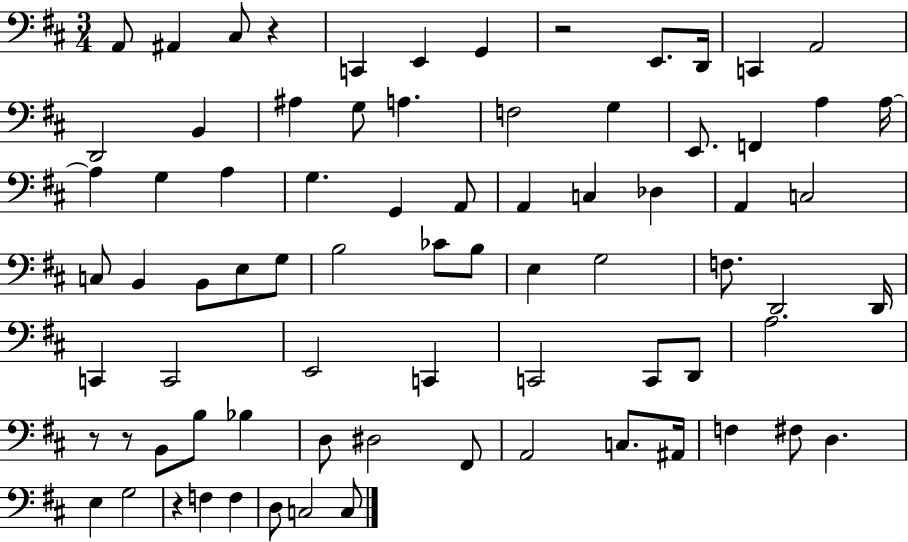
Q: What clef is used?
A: bass